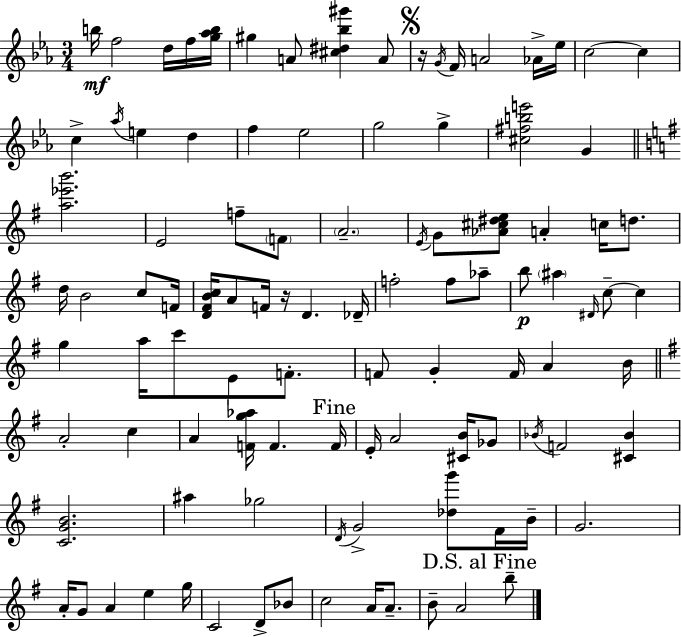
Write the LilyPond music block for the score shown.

{
  \clef treble
  \numericTimeSignature
  \time 3/4
  \key ees \major
  b''16\mf f''2 d''16 f''16 <g'' aes'' b''>16 | gis''4 a'8 <cis'' dis'' bes'' gis'''>4 a'8 | \mark \markup { \musicglyph "scripts.segno" } r16 \acciaccatura { g'16 } f'16 a'2 aes'16-> ees''16 | c''2~ c''4 | \break c''4-> \acciaccatura { aes''16 } e''4 d''4 | f''4 ees''2 | g''2 g''4-> | <cis'' fis'' b'' e'''>2 g'4 | \break \bar "||" \break \key g \major <a'' ees''' b'''>2. | e'2 f''8-- \parenthesize f'8 | \parenthesize a'2.-- | \acciaccatura { e'16 } g'8 <aes' cis'' dis'' e''>8 a'4-. c''16 d''8. | \break d''16 b'2 c''8 f'16 | <d' fis' b' c''>16 a'8 f'16 r16 d'4. des'16-- | f''2-. f''8 aes''8-- | b''8\p \parenthesize ais''4 \grace { dis'16 } c''8--~ c''4 | \break g''4 a''16 c'''8 e'8 f'8.-. | f'8 g'4-. f'16 a'4 b'16 | \bar "||" \break \key g \major a'2-. c''4 | a'4 <f' g'' aes''>16 f'4. f'16 | \once \override Score.RehearsalMark.break-visibility = #begin-of-line-invisible \once \override Score.RehearsalMark.self-alignment-X = #RIGHT \mark "Fine" e'16-. a'2 <cis' b'>16 ges'8 | \acciaccatura { bes'16 } f'2 <cis' bes'>4 | \break <c' g' b'>2. | ais''4 ges''2 | \acciaccatura { d'16 } g'2-> <des'' g'''>8 fis'16 b'16-- | g'2. | \break a'16-. g'8 a'4 e''4 g''16 | c'2 d'8-> bes'8 | c''2 a'16 a'8.-- | b'8-- a'2 b''8-- | \break \once \override Score.RehearsalMark.break-visibility = #begin-of-line-invisible \once \override Score.RehearsalMark.self-alignment-X = #RIGHT \mark "D.S. al Fine" \bar "|."
}